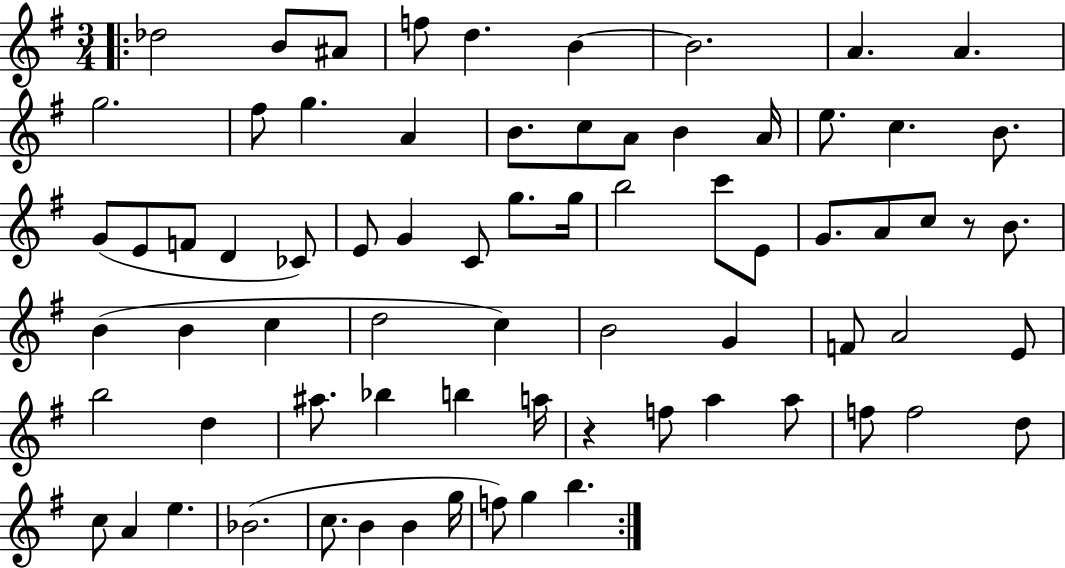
{
  \clef treble
  \numericTimeSignature
  \time 3/4
  \key g \major
  \repeat volta 2 { \bar ".|:" des''2 b'8 ais'8 | f''8 d''4. b'4~ | b'2. | a'4. a'4. | \break g''2. | fis''8 g''4. a'4 | b'8. c''8 a'8 b'4 a'16 | e''8. c''4. b'8. | \break g'8( e'8 f'8 d'4 ces'8) | e'8 g'4 c'8 g''8. g''16 | b''2 c'''8 e'8 | g'8. a'8 c''8 r8 b'8. | \break b'4( b'4 c''4 | d''2 c''4) | b'2 g'4 | f'8 a'2 e'8 | \break b''2 d''4 | ais''8. bes''4 b''4 a''16 | r4 f''8 a''4 a''8 | f''8 f''2 d''8 | \break c''8 a'4 e''4. | bes'2.( | c''8. b'4 b'4 g''16 | f''8) g''4 b''4. | \break }
}